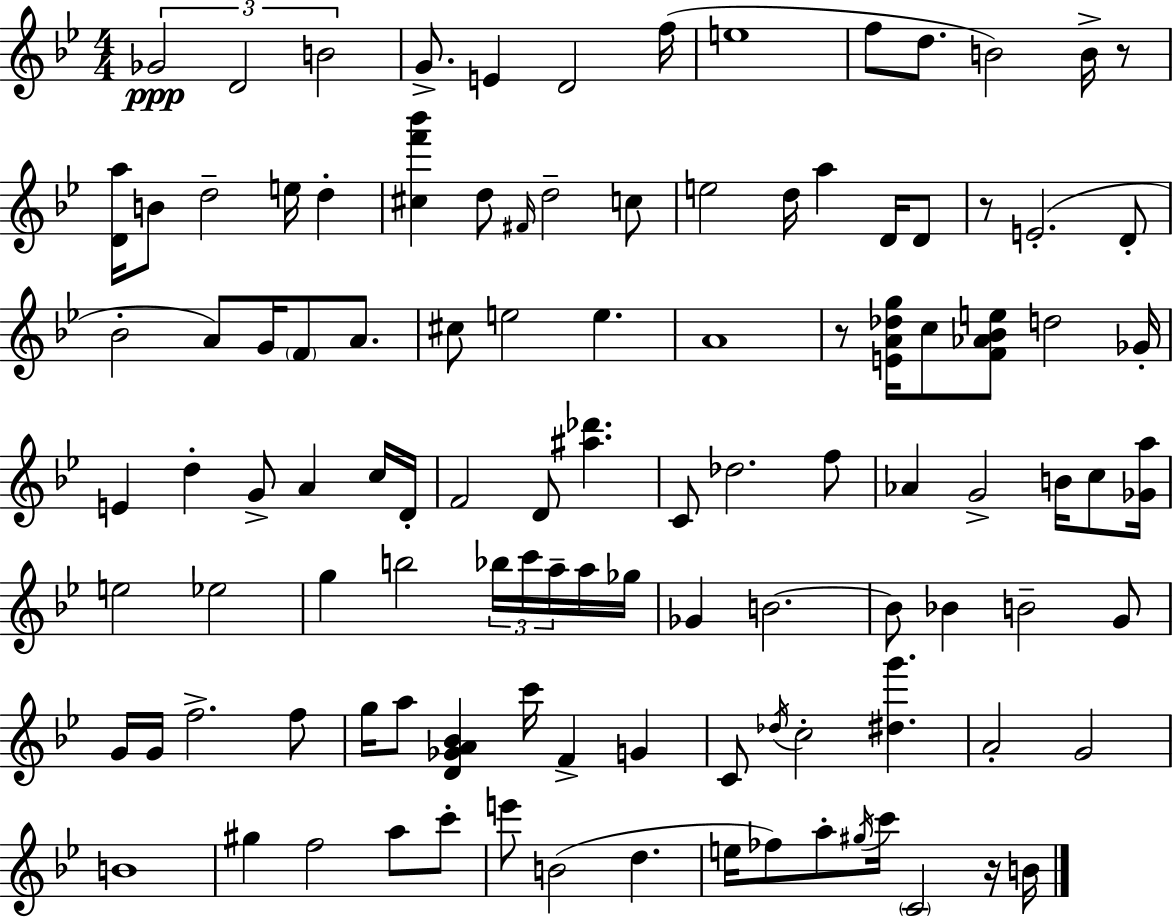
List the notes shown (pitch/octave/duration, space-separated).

3(Gb4/h D4/h B4/h) G4/e. E4/q D4/h F5/s E5/w F5/e D5/e. B4/h B4/s R/e [D4,A5]/s B4/e D5/h E5/s D5/q [C#5,F6,Bb6]/q D5/e {F#4/s} D5/h C5/e E5/h D5/s A5/q D4/s D4/e R/e E4/h. D4/e Bb4/h A4/e G4/s F4/e A4/e. C#5/e E5/h E5/q. A4/w R/e [E4,A4,Db5,G5]/s C5/e [F4,Ab4,Bb4,E5]/e D5/h Gb4/s E4/q D5/q G4/e A4/q C5/s D4/s F4/h D4/e [A#5,Db6]/q. C4/e Db5/h. F5/e Ab4/q G4/h B4/s C5/e [Gb4,A5]/s E5/h Eb5/h G5/q B5/h 3(Bb5/s C6/s A5/s) A5/s Gb5/s Gb4/q B4/h. B4/e Bb4/q B4/h G4/e G4/s G4/s F5/h. F5/e G5/s A5/e [D4,Gb4,A4,Bb4]/q C6/s F4/q G4/q C4/e {Db5/s} C5/h [D#5,G6]/q. A4/h G4/h B4/w G#5/q F5/h A5/e C6/e E6/e B4/h D5/q. E5/s Fb5/e A5/e {G#5/s} C6/s C4/h R/s B4/s